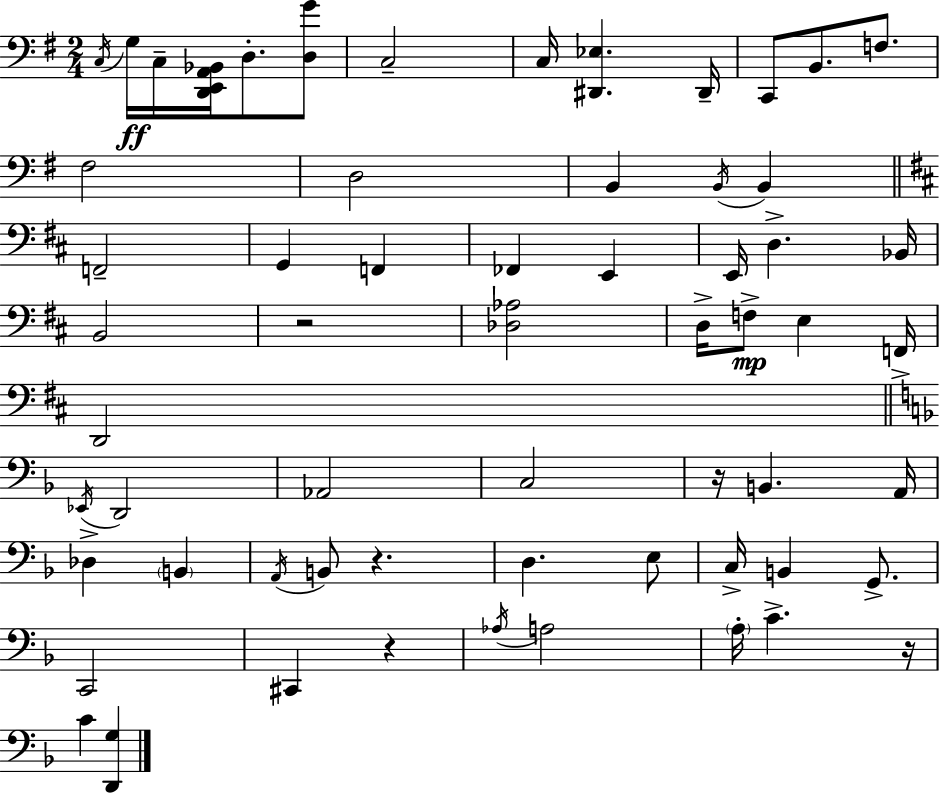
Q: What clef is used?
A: bass